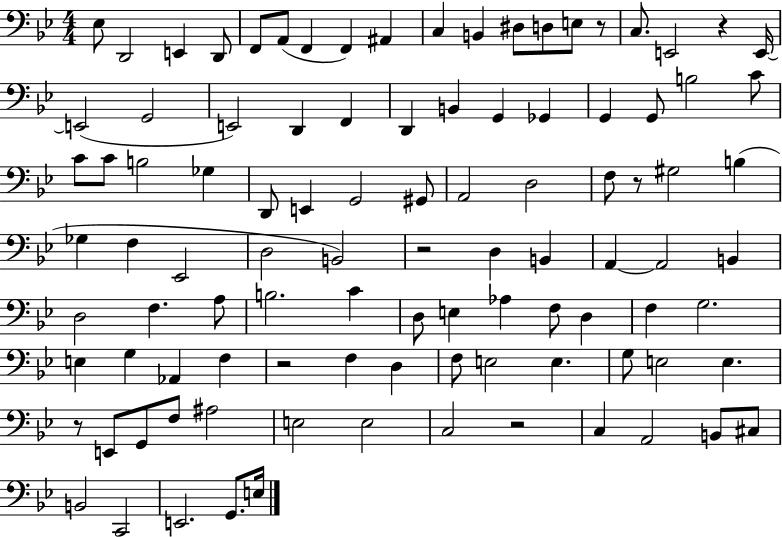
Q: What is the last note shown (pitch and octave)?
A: E3